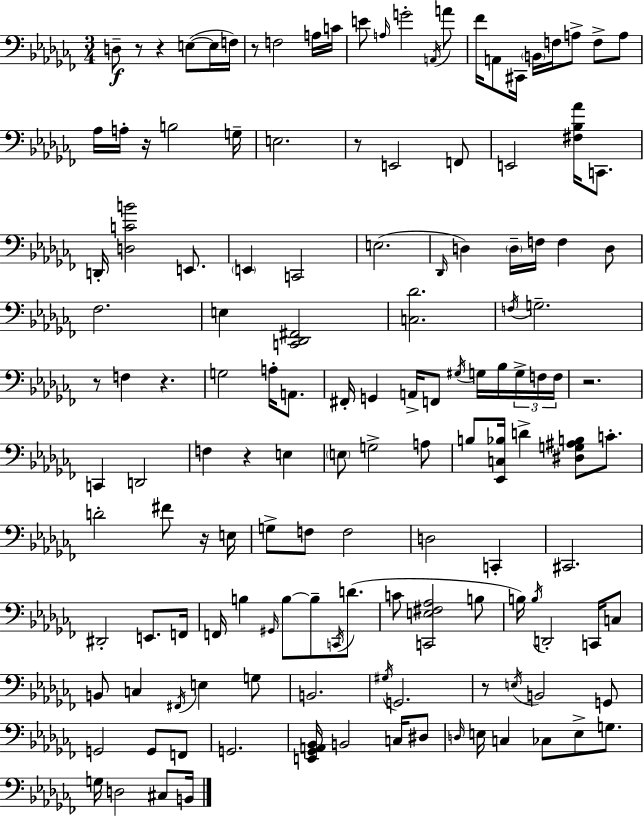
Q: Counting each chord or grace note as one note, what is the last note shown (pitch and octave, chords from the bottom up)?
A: B2